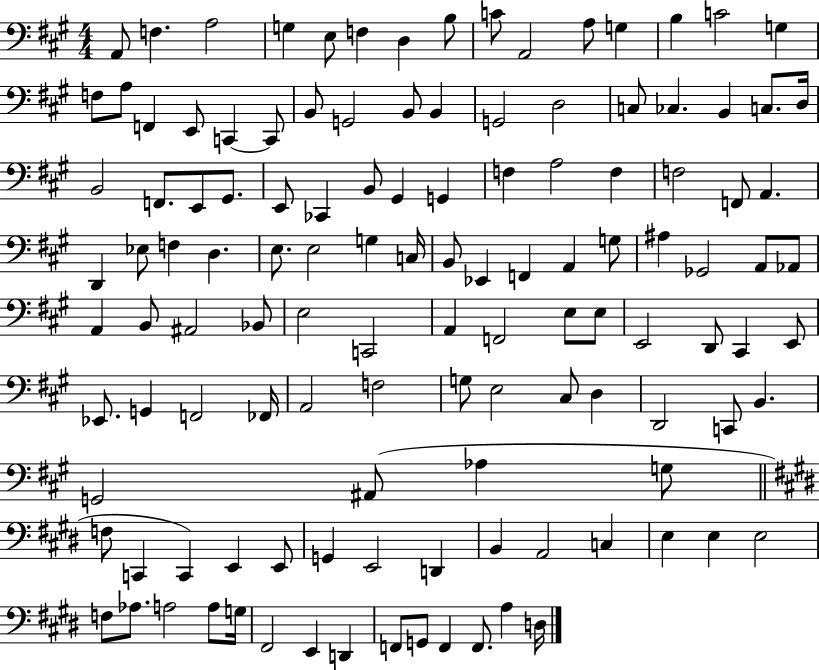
{
  \clef bass
  \numericTimeSignature
  \time 4/4
  \key a \major
  a,8 f4. a2 | g4 e8 f4 d4 b8 | c'8 a,2 a8 g4 | b4 c'2 g4 | \break f8 a8 f,4 e,8 c,4~ c,8 | b,8 g,2 b,8 b,4 | g,2 d2 | c8 ces4. b,4 c8. d16 | \break b,2 f,8. e,8 gis,8. | e,8 ces,4 b,8 gis,4 g,4 | f4 a2 f4 | f2 f,8 a,4. | \break d,4 ees8 f4 d4. | e8. e2 g4 c16 | b,8 ees,4 f,4 a,4 g8 | ais4 ges,2 a,8 aes,8 | \break a,4 b,8 ais,2 bes,8 | e2 c,2 | a,4 f,2 e8 e8 | e,2 d,8 cis,4 e,8 | \break ees,8. g,4 f,2 fes,16 | a,2 f2 | g8 e2 cis8 d4 | d,2 c,8 b,4. | \break g,2 ais,8( aes4 g8 | \bar "||" \break \key e \major f8 c,4 c,4) e,4 e,8 | g,4 e,2 d,4 | b,4 a,2 c4 | e4 e4 e2 | \break f8 aes8. a2 a8 g16 | fis,2 e,4 d,4 | f,8 g,8 f,4 f,8. a4 d16 | \bar "|."
}